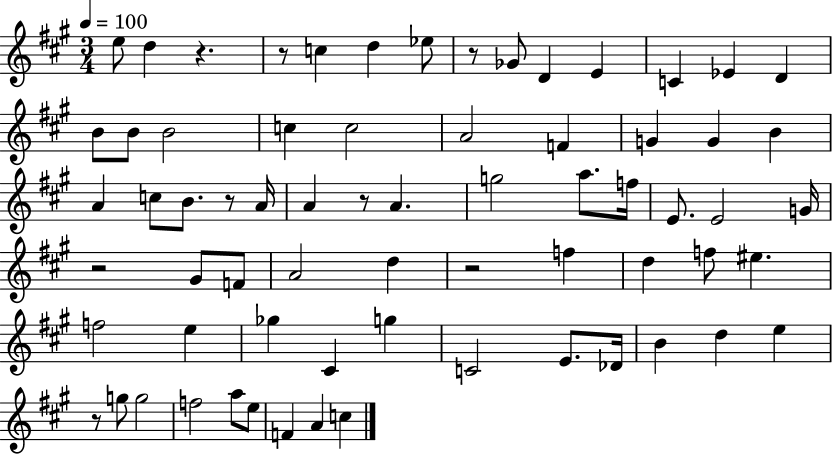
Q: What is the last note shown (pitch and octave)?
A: C5